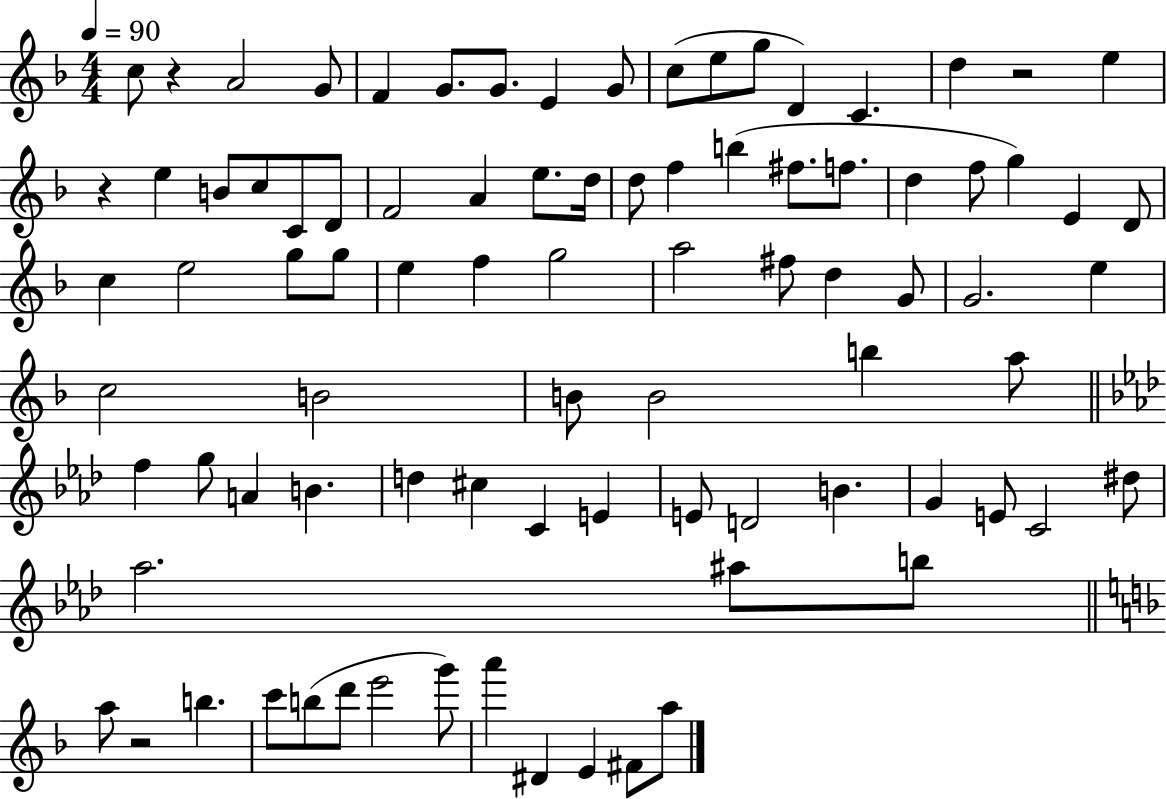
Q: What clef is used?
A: treble